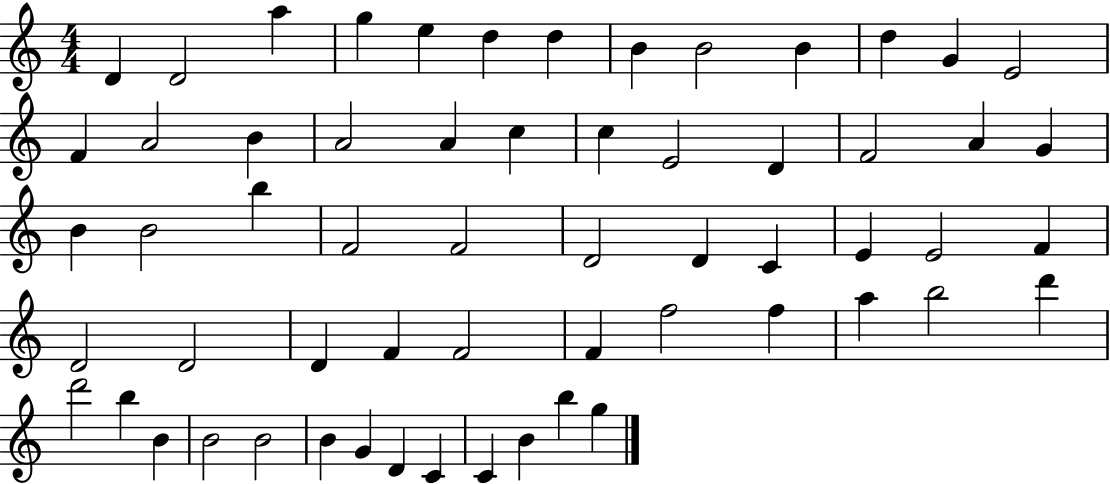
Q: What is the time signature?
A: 4/4